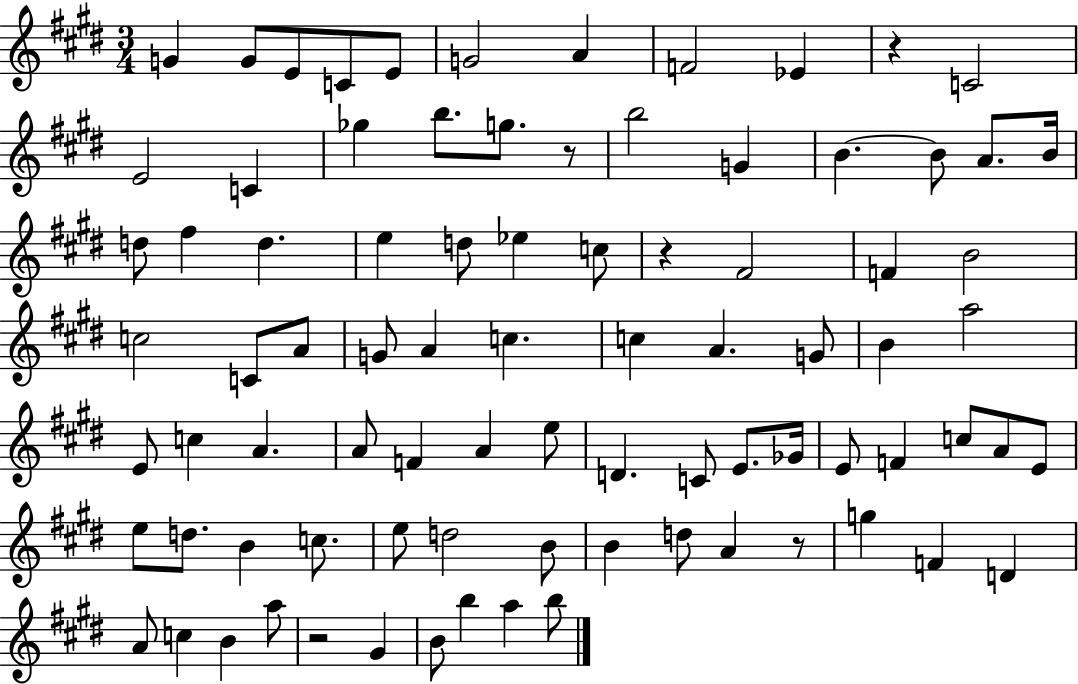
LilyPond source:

{
  \clef treble
  \numericTimeSignature
  \time 3/4
  \key e \major
  g'4 g'8 e'8 c'8 e'8 | g'2 a'4 | f'2 ees'4 | r4 c'2 | \break e'2 c'4 | ges''4 b''8. g''8. r8 | b''2 g'4 | b'4.~ b'8 a'8. b'16 | \break d''8 fis''4 d''4. | e''4 d''8 ees''4 c''8 | r4 fis'2 | f'4 b'2 | \break c''2 c'8 a'8 | g'8 a'4 c''4. | c''4 a'4. g'8 | b'4 a''2 | \break e'8 c''4 a'4. | a'8 f'4 a'4 e''8 | d'4. c'8 e'8. ges'16 | e'8 f'4 c''8 a'8 e'8 | \break e''8 d''8. b'4 c''8. | e''8 d''2 b'8 | b'4 d''8 a'4 r8 | g''4 f'4 d'4 | \break a'8 c''4 b'4 a''8 | r2 gis'4 | b'8 b''4 a''4 b''8 | \bar "|."
}